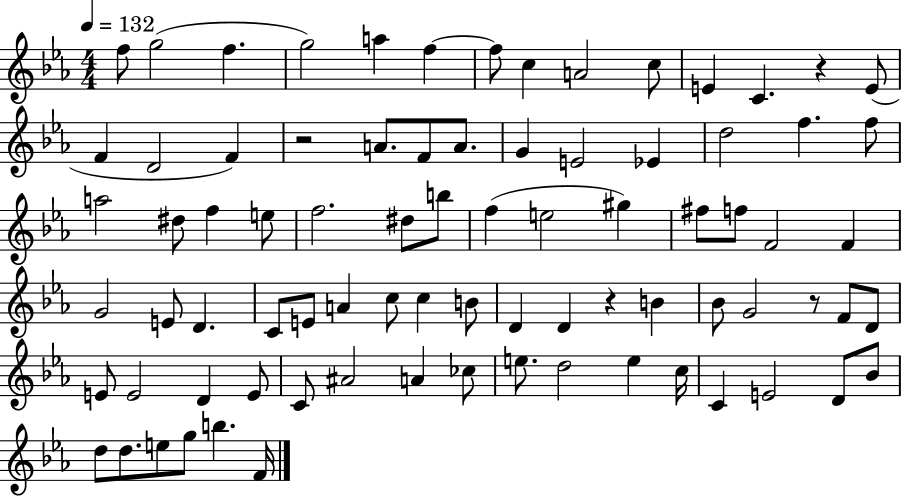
F5/e G5/h F5/q. G5/h A5/q F5/q F5/e C5/q A4/h C5/e E4/q C4/q. R/q E4/e F4/q D4/h F4/q R/h A4/e. F4/e A4/e. G4/q E4/h Eb4/q D5/h F5/q. F5/e A5/h D#5/e F5/q E5/e F5/h. D#5/e B5/e F5/q E5/h G#5/q F#5/e F5/e F4/h F4/q G4/h E4/e D4/q. C4/e E4/e A4/q C5/e C5/q B4/e D4/q D4/q R/q B4/q Bb4/e G4/h R/e F4/e D4/e E4/e E4/h D4/q E4/e C4/e A#4/h A4/q Cb5/e E5/e. D5/h E5/q C5/s C4/q E4/h D4/e Bb4/e D5/e D5/e. E5/e G5/e B5/q. F4/s